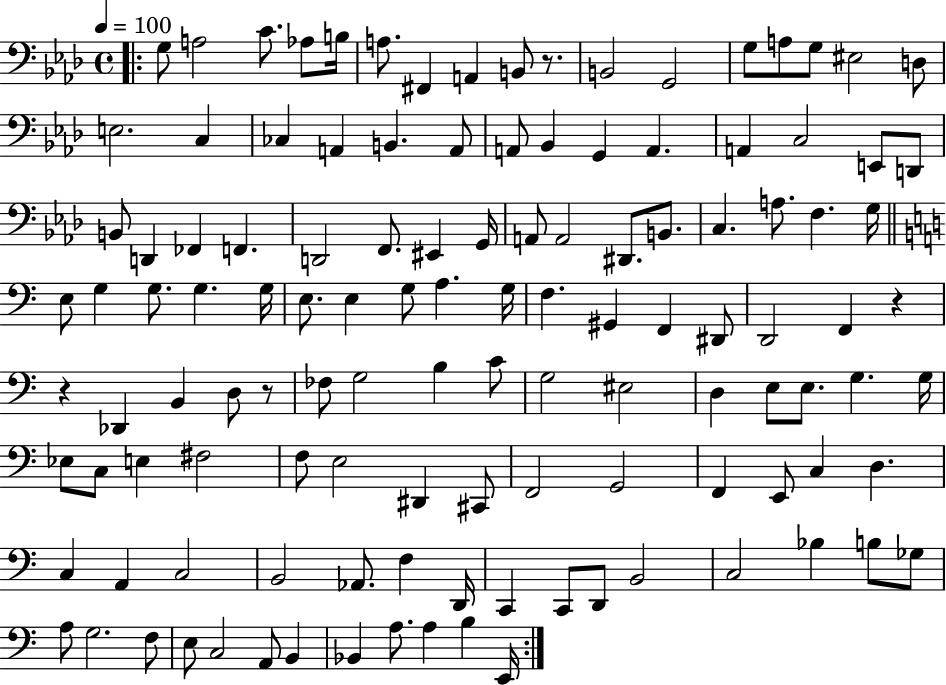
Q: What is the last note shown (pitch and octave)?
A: E2